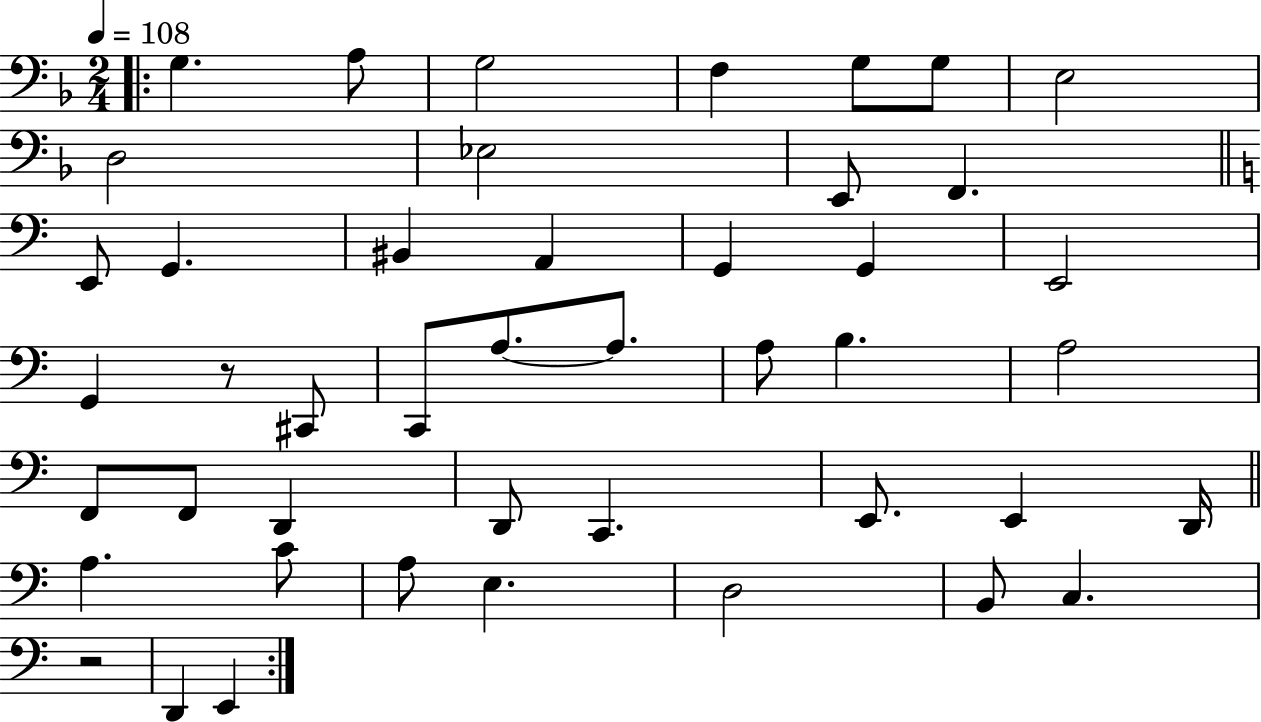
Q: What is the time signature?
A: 2/4